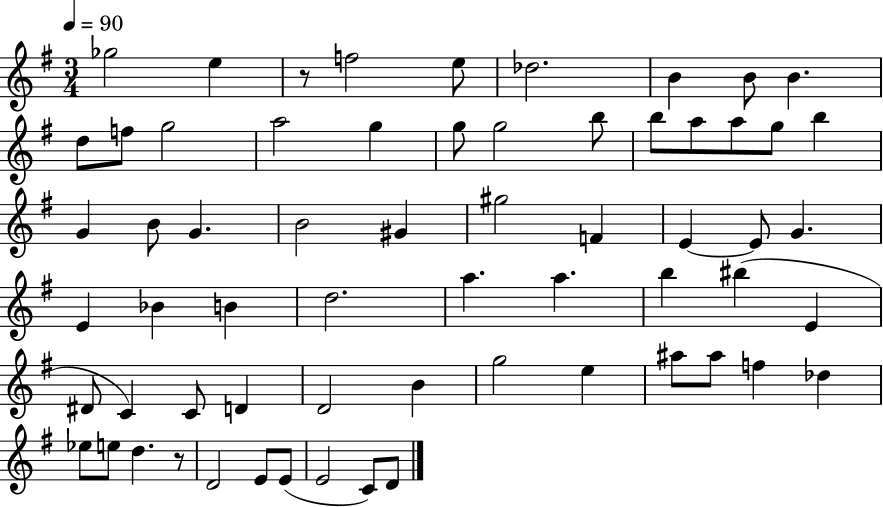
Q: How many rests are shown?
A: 2